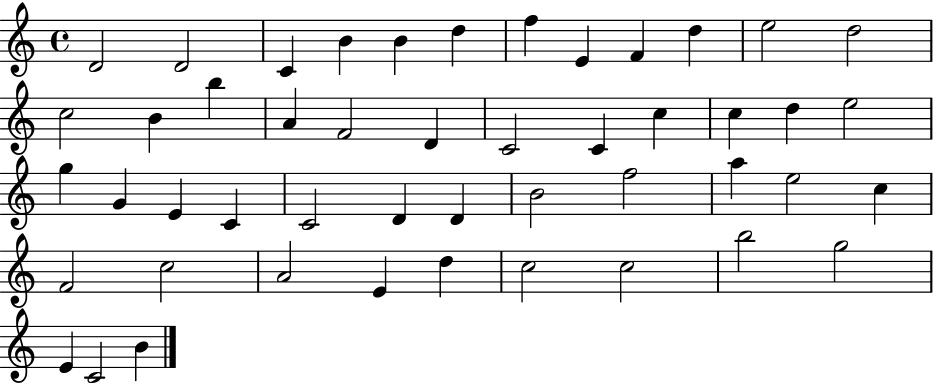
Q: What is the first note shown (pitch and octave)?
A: D4